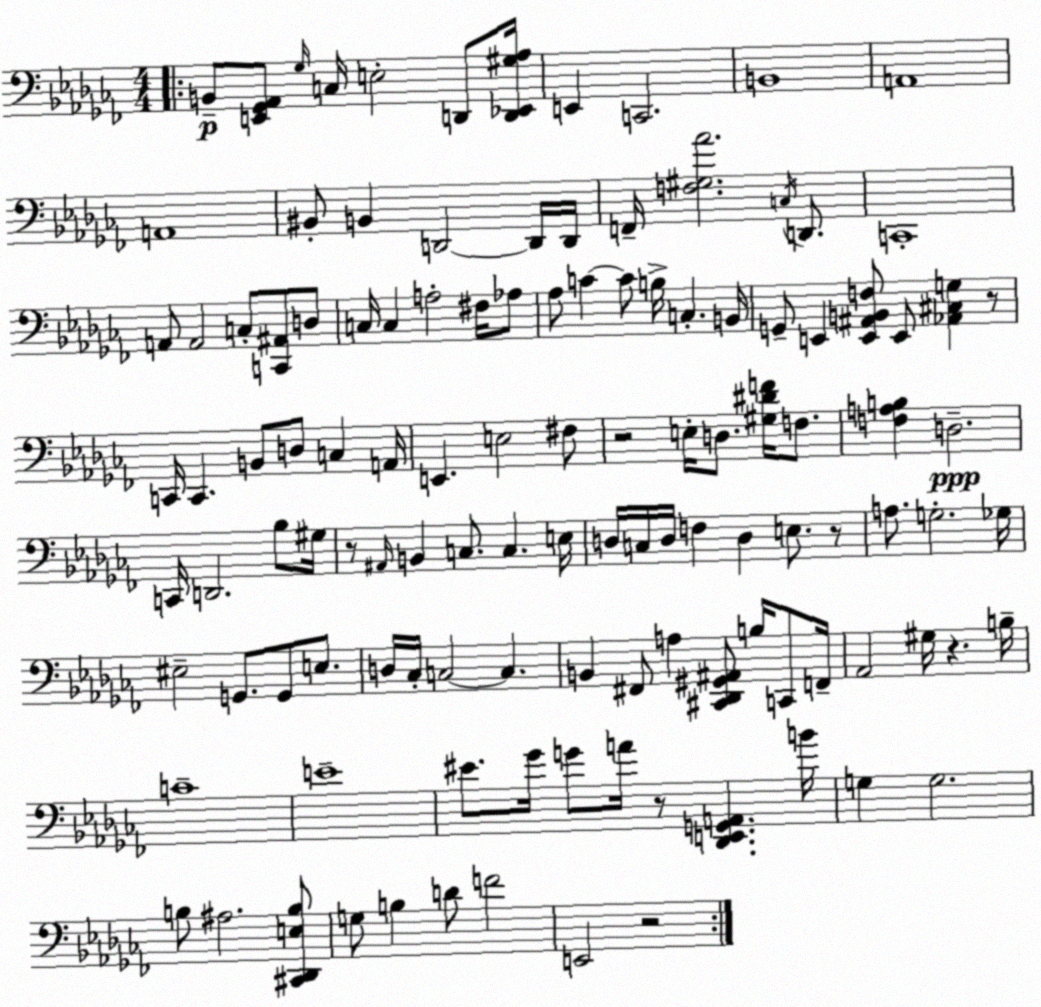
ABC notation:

X:1
T:
M:4/4
L:1/8
K:Abm clef=bass
|: !p!!tenuto!=B,, [=E,,G,,A,,] {G,/2} =C,/2 .=E,4 =D,, [=D,,_E,,^G,A,]/2 | =E,,2 =C,,6 | =B,,8 | =A,,8 |
=A,,8 | .^B,, =B,,2 =D,,4- =D,,/2 =D,,/2 | !tenuto!=F,,/2 [=F,^G,A]6 {/=C,/2} =D,,3/2 | .=C,,8 |
=A,, =A,,4 .=C, [=C,,^A,,] =D, | =C,/2 =C,2 .=A,4 ^F,/2 _A, | A, =C2- =C !accent!=B,/2 .=C,3 =B,,/2 | !tenuto!=G,, =E,,2 [=E,,^A,,=B,,=F,] =E,, [_A,,^C,=G,]2 z |
=C,,/2 =C,,3 =B,, =D, =C,2 =A,,/2 | =E,,3 =E,4 ^F, | z4 .=E,/2 =D,3/2 [^G,^D=F]/2 =F,3/2 | [=F,=A,=B,]2 !ppp!!tenuto!=D,6 |
=C,,/2 =D,,6 B, ^G,/2 | z {^A,,/2} =B,,2 =C,3/2 =C,3 =E,/2 | =D,/2 =C,/2 =D,/2 =F,2 =D,2 =E,3/2 z | =A,3/2 .=G,6 _G,/2 |
!tenuto!^E,4 =G,,3/2 =G,, =E,3/2 | =D,/2 .C,/2 =C,4- =C,3 | =B,,2 ^F,, =A,2 [^C,,D,,^G,,^A,,] =B,/2 =C,, !tenuto!=F,,/2 | A,,4 ^G,/2 z3 !tenuto!=B,/2 |
!tenuto!=C8 | !tenuto!=E8 | ^E3/2 G/2 =G =A/2 z [D,,=E,,=G,,=A,,]3 =B/2 | =G,2 =G,6 |
=B, ^A,6 [^C,,D,,=E,=B,] | =G, =B,2 =D =F4 | =E,,4 z4 :|